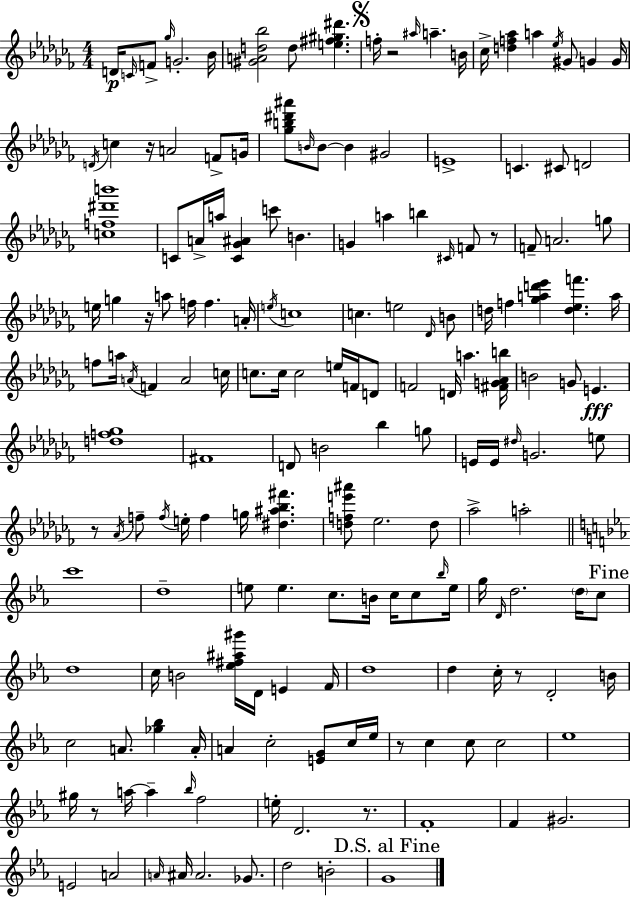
D4/s {C4/s} F4/e {Gb5/s} G4/h. Bb4/s [G#4,A4,D5,Bb5]/h D5/e [E5,F#5,G#5,D#6]/q. F5/s R/h {A#5/s} A5/q. B4/s Cb5/s [D5,F5,Ab5]/q A5/q {Eb5/s} G#4/e G4/q G4/s {D4/s} C5/q R/s A4/h F4/e G4/s [Gb5,B5,D#6,A#6]/e {B4/s} B4/e B4/q G#4/h E4/w C4/q. C#4/e D4/h [C5,F5,D#6,B6]/w C4/e A4/s A5/s [C4,Gb4,A#4]/q C6/e B4/q. G4/q A5/q B5/q {C#4/s} F4/e R/e F4/e A4/h. G5/e E5/s G5/q R/s A5/e F5/s F5/q. A4/s {E5/s} C5/w C5/q. E5/h {Db4/s} B4/e D5/s F5/q [Gb5,A5,D6,Eb6]/q [D5,Eb5,F6]/q. A5/s F5/e A5/s {A4/s} F4/q A4/h C5/s C5/e. C5/s C5/h E5/s F4/s D4/e F4/h D4/s A5/q. [F#4,G4,Ab4,B5]/s B4/h G4/e E4/q. [D5,F5,Gb5]/w F#4/w D4/e B4/h Bb5/q G5/e E4/s E4/s {D#5/s} G4/h. E5/e R/e {Ab4/s} F5/e {F5/s} E5/s F5/q G5/s [D#5,A#5,Bb5,F#6]/q. [D5,F5,E6,A#6]/e Eb5/h. D5/e Ab5/h A5/h C6/w D5/w E5/e E5/q. C5/e. B4/s C5/s C5/e {Bb5/s} E5/s G5/s {D4/s} D5/h. D5/s C5/e D5/w C5/s B4/h [Eb5,F#5,A#5,G#6]/s D4/s E4/q F4/s D5/w D5/q C5/s R/e D4/h B4/s C5/h A4/e. [Gb5,Bb5]/q A4/s A4/q C5/h [E4,G4]/e C5/s Eb5/s R/e C5/q C5/e C5/h Eb5/w G#5/s R/e A5/s A5/q {Bb5/s} F5/h E5/s D4/h. R/e. F4/w F4/q G#4/h. E4/h A4/h {A4/s} A#4/s A#4/h. Gb4/e. D5/h B4/h G4/w